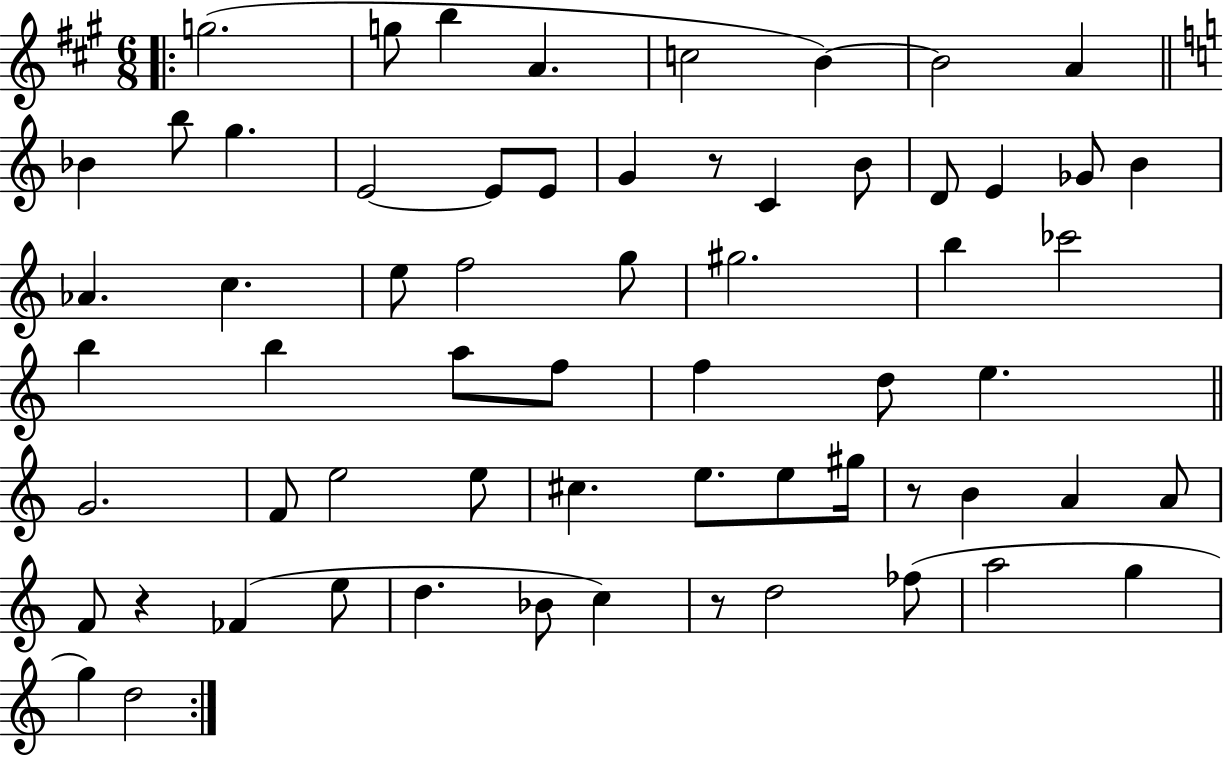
G5/h. G5/e B5/q A4/q. C5/h B4/q B4/h A4/q Bb4/q B5/e G5/q. E4/h E4/e E4/e G4/q R/e C4/q B4/e D4/e E4/q Gb4/e B4/q Ab4/q. C5/q. E5/e F5/h G5/e G#5/h. B5/q Cb6/h B5/q B5/q A5/e F5/e F5/q D5/e E5/q. G4/h. F4/e E5/h E5/e C#5/q. E5/e. E5/e G#5/s R/e B4/q A4/q A4/e F4/e R/q Fb4/q E5/e D5/q. Bb4/e C5/q R/e D5/h Fb5/e A5/h G5/q G5/q D5/h